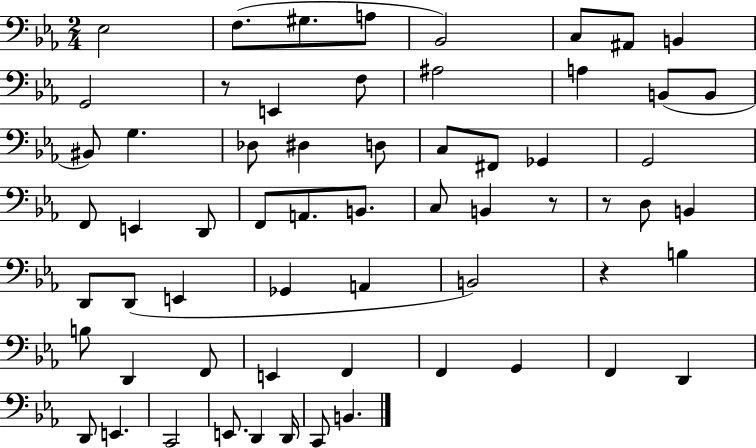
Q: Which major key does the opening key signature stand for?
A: Eb major